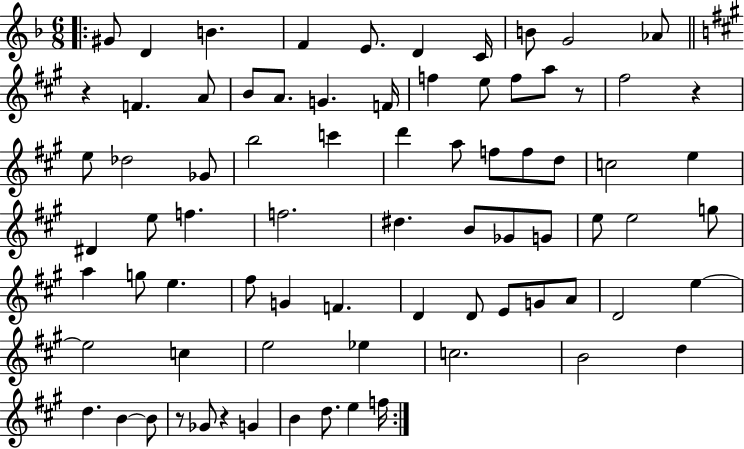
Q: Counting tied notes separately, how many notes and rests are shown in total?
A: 78